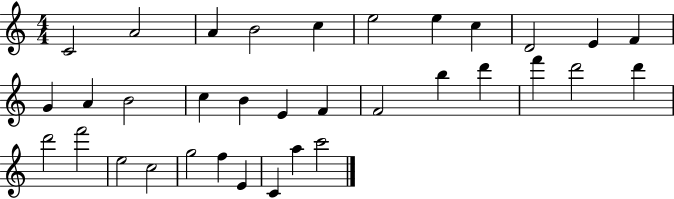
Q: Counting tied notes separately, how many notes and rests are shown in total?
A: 34